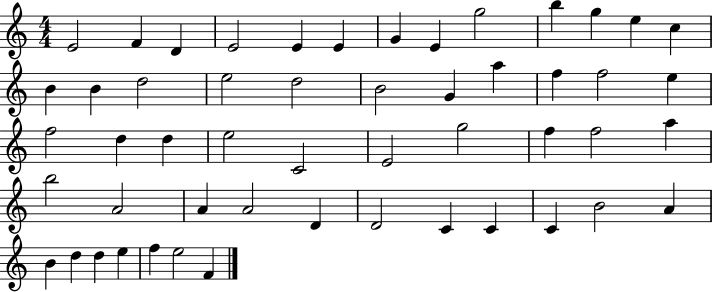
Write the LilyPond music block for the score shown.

{
  \clef treble
  \numericTimeSignature
  \time 4/4
  \key c \major
  e'2 f'4 d'4 | e'2 e'4 e'4 | g'4 e'4 g''2 | b''4 g''4 e''4 c''4 | \break b'4 b'4 d''2 | e''2 d''2 | b'2 g'4 a''4 | f''4 f''2 e''4 | \break f''2 d''4 d''4 | e''2 c'2 | e'2 g''2 | f''4 f''2 a''4 | \break b''2 a'2 | a'4 a'2 d'4 | d'2 c'4 c'4 | c'4 b'2 a'4 | \break b'4 d''4 d''4 e''4 | f''4 e''2 f'4 | \bar "|."
}